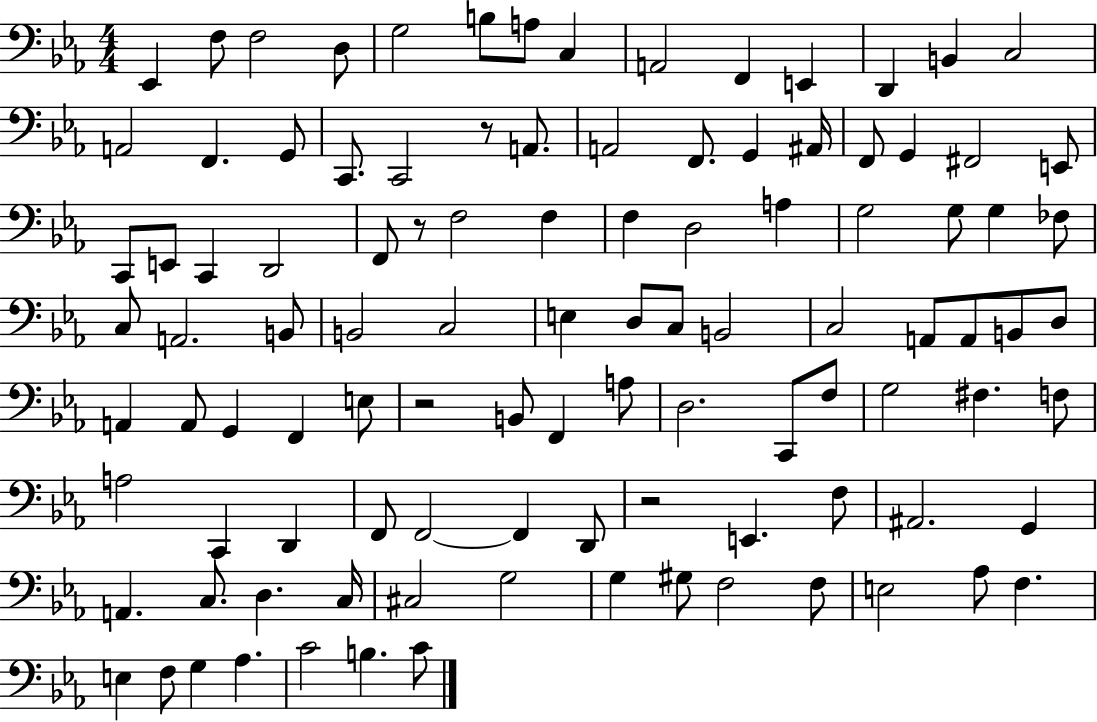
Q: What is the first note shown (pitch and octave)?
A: Eb2